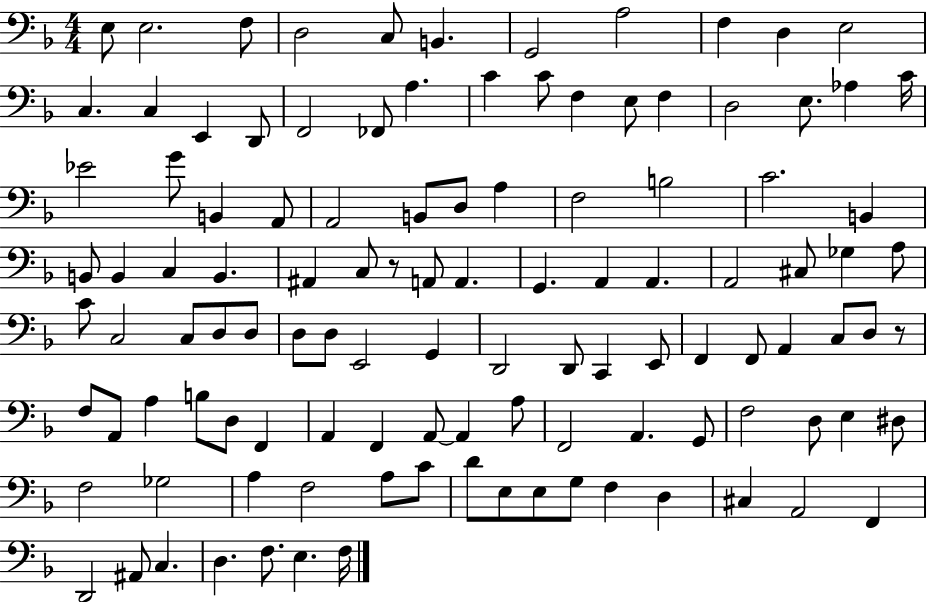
X:1
T:
M:4/4
L:1/8
K:F clef=bass
E, E,6 F, | D,4 C, =B,,3 | G,,4 A,4 | F,2 D,2 E,4 |
C,3 C,2 E,,2 D,, | F,,4 _F,, A,3 | C2 C F,2 E, F,2 | D,4 E,3/2 _A,2 C/2 |
_E4 G =B,,2 A,, | A,,4 =B,, D, A,2 | F,4 =B,4 | C6 =B,,2 |
=B,, =B,,2 C,2 =B,,3 | ^A,,2 C, z =A,, =A,,3 | G,,3 A,,2 A,,3 | A,,4 ^C, _G,2 A, |
C C,4 C, D, D, | D, D, E,,4 G,,2 | D,,4 D,, C,,2 E,, | F,,2 F,, A,,2 C, D, z |
F, A,, A,2 =B, D, F,,2 | A,,2 F,,2 A,,- A,,2 A, | F,,4 A,,3 G,, | F,4 D, E,2 ^D, |
F,4 _G,4 | A,2 F,4 A, C | D E, E, G, F,2 D,2 | ^C,2 A,,4 F,,2 |
D,,4 ^A,, C,3 | D,3 F,3/2 E,3 F,/2 |]